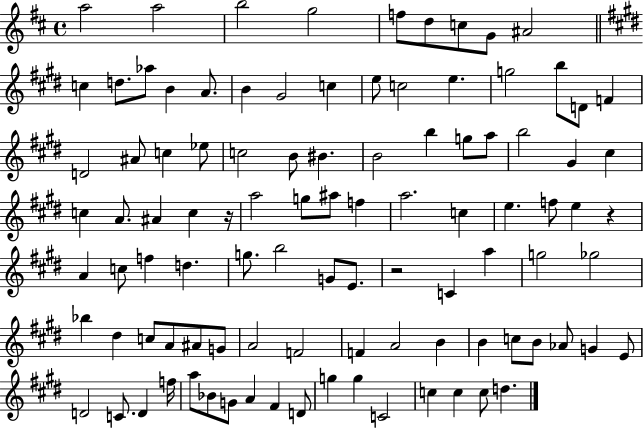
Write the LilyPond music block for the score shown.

{
  \clef treble
  \time 4/4
  \defaultTimeSignature
  \key d \major
  a''2 a''2 | b''2 g''2 | f''8 d''8 c''8 g'8 ais'2 | \bar "||" \break \key e \major c''4 d''8. aes''8 b'4 a'8. | b'4 gis'2 c''4 | e''8 c''2 e''4. | g''2 b''8 d'8 f'4 | \break d'2 ais'8 c''4 ees''8 | c''2 b'8 bis'4. | b'2 b''4 g''8 a''8 | b''2 gis'4 cis''4 | \break c''4 a'8. ais'4 c''4 r16 | a''2 g''8 ais''8 f''4 | a''2. c''4 | e''4. f''8 e''4 r4 | \break a'4 c''8 f''4 d''4. | g''8. b''2 g'8 e'8. | r2 c'4 a''4 | g''2 ges''2 | \break bes''4 dis''4 c''8 a'8 ais'8 g'8 | a'2 f'2 | f'4 a'2 b'4 | b'4 c''8 b'8 aes'8 g'4 e'8 | \break d'2 c'8. d'4 f''16 | a''8 bes'8 g'8 a'4 fis'4 d'8 | g''4 g''4 c'2 | c''4 c''4 c''8 d''4. | \break \bar "|."
}